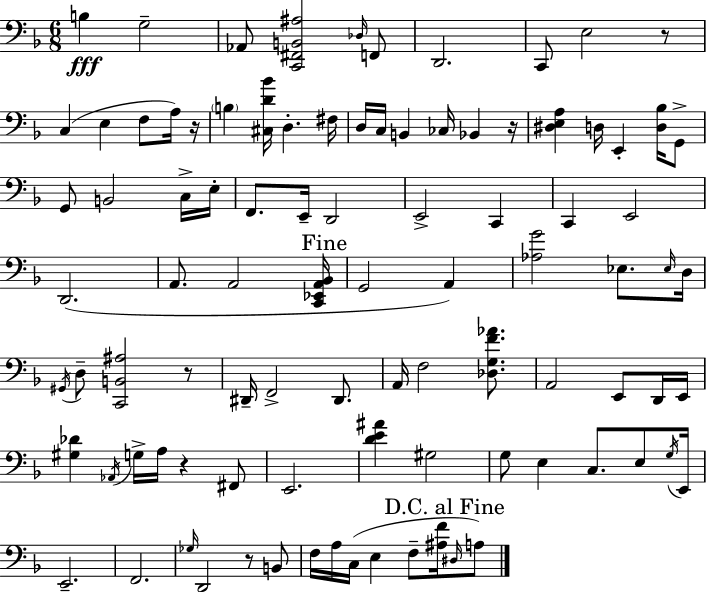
{
  \clef bass
  \numericTimeSignature
  \time 6/8
  \key d \minor
  b4\fff g2-- | aes,8 <c, fis, b, ais>2 \grace { des16 } f,8 | d,2. | c,8 e2 r8 | \break c4( e4 f8 a16) r16 | \parenthesize b4 <cis d' bes'>16 d4.-. fis16 | d16 c16 b,4 ces16 bes,4 r16 | <dis e a>4 d16 e,4-. <d bes>16 g,8-> | \break g,8 b,2 c16-> e16-. | f,8. e,16-- d,2 | e,2-> c,4 | c,4 e,2 | \break d,2.( | a,8. a,2 <c, ees, a, bes,>16 | \once \override Score.RehearsalMark.break-visibility = #begin-of-line-invisible \once \override Score.RehearsalMark.self-alignment-X = #RIGHT \mark "Fine" g,2 a,4) | <aes g'>2 ees8. \grace { ees16 } d16 | \break \acciaccatura { gis,16 } d8-- <c, b, ais>2 r8 | dis,16-- f,2-> dis,8. | a,16 f2 <des g f' aes'>8. | a,2 e,8 d,16 e,16 | \break <gis des'>4 \acciaccatura { aes,16 } g16-> a16 r4 fis,8 | e,2. | <d' e' ais'>4 gis2 | g8 e4 c8. e8 \acciaccatura { g16 } e,16 | \break e,2.-- | f,2. | \grace { ges16 } d,2 r8 b,8 | f16 a16 c16( e4 f8-- <ais f'>16 \grace { dis16 }) a8 | \break \once \override Score.RehearsalMark.break-visibility = #begin-of-line-invisible \once \override Score.RehearsalMark.self-alignment-X = #RIGHT \mark "D.C. al Fine" \bar "|."
}